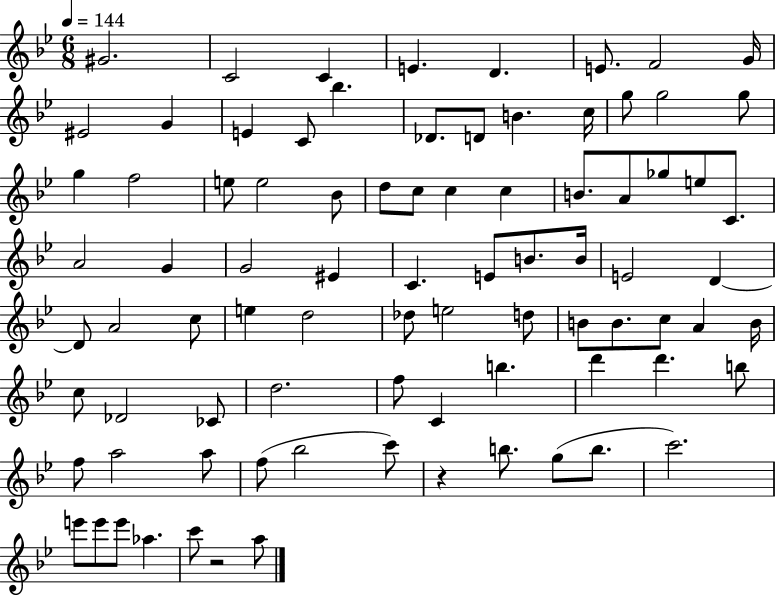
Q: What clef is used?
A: treble